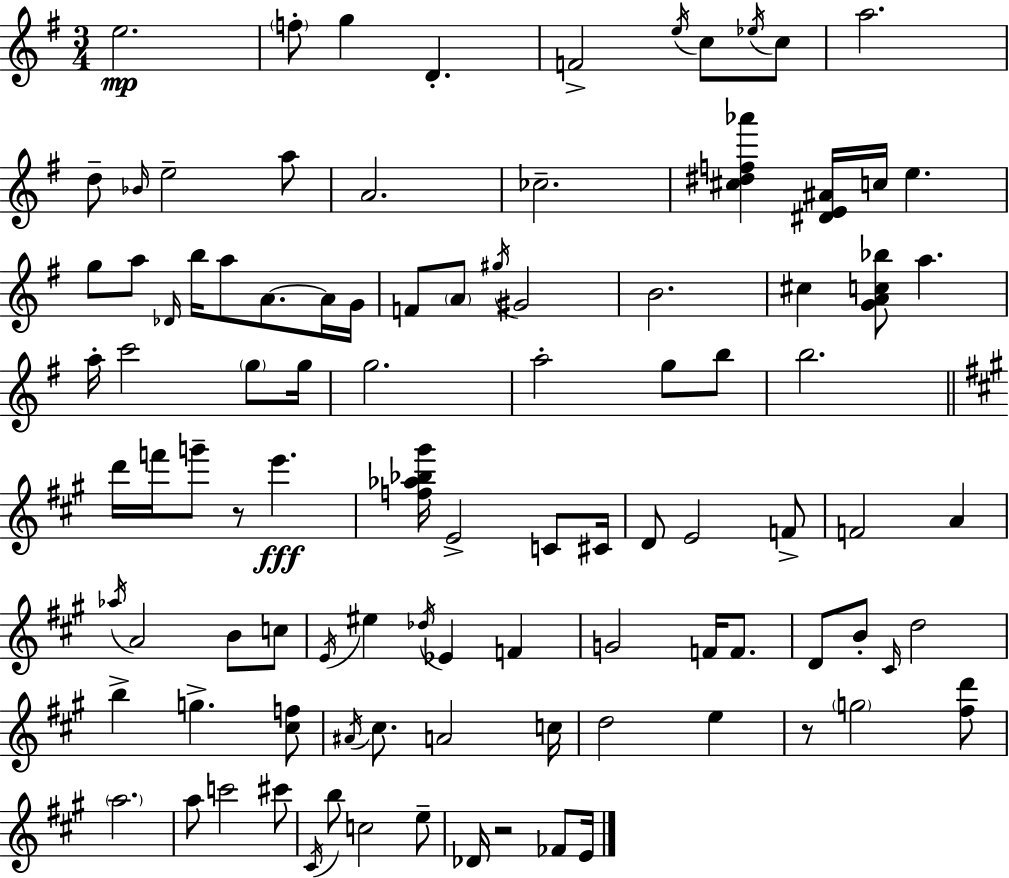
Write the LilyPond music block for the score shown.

{
  \clef treble
  \numericTimeSignature
  \time 3/4
  \key g \major
  e''2.\mp | \parenthesize f''8-. g''4 d'4.-. | f'2-> \acciaccatura { e''16 } c''8 \acciaccatura { ees''16 } c''8 | a''2. | \break d''8-- \grace { bes'16 } e''2-- a''8 | a'2. | ces''2.-- | <cis'' dis'' f'' aes'''>4 <dis' e' ais'>16 c''16 e''4. | \break g''8 a''8 \grace { des'16 } b''16 a''8 a'8.~ a'16 g'16 | f'8 \parenthesize a'8 \acciaccatura { gis''16 } gis'2 | b'2. | cis''4 <g' a' c'' bes''>8 a''4. | \break a''16-. c'''2 \parenthesize g''8 g''16 | g''2. | a''2-. g''8 b''8 | b''2. | \break \bar "||" \break \key a \major d'''16 f'''16 g'''8-- r8 e'''4.\fff | <f'' aes'' bes'' gis'''>16 e'2-> c'8 cis'16 | d'8 e'2 f'8-> | f'2 a'4 | \break \acciaccatura { aes''16 } a'2 b'8 c''8 | \acciaccatura { e'16 } eis''4 \acciaccatura { des''16 } ees'4 f'4 | g'2 f'16 f'8. | d'8 b'8-. \grace { cis'16 } d''2 | \break b''4-> g''4.-> <cis'' f''>8 | \acciaccatura { ais'16 } cis''8. a'2 c''16 | d''2 e''4 | r8 \parenthesize g''2 <fis'' d'''>8 | \break \parenthesize a''2. | a''8 c'''2 cis'''8 | \acciaccatura { cis'16 } b''8 c''2 e''8-- | des'16 r2 fes'8 e'16 | \break \bar "|."
}